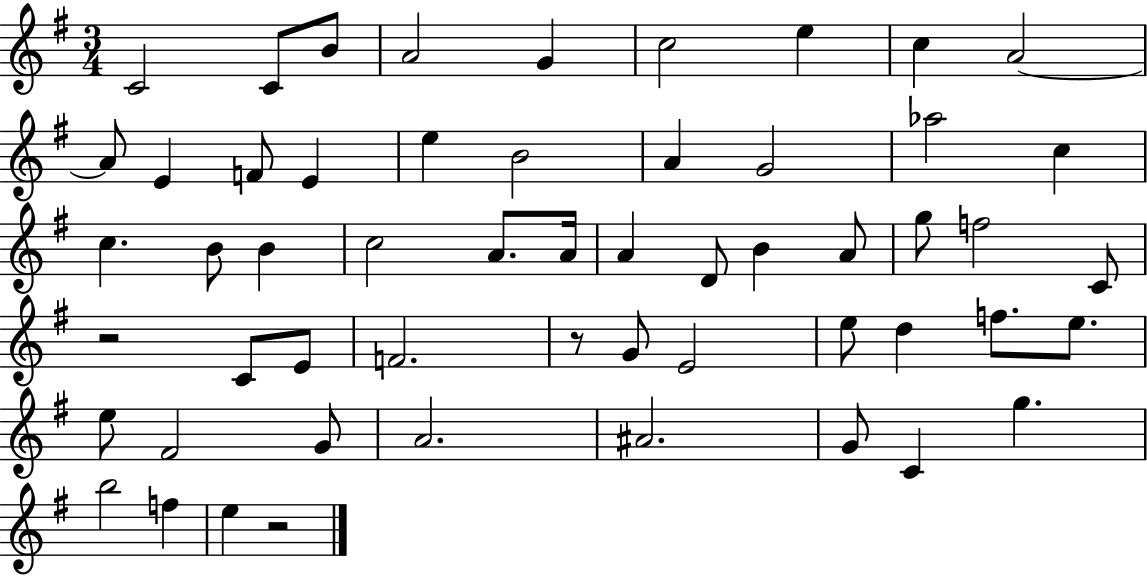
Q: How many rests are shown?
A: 3